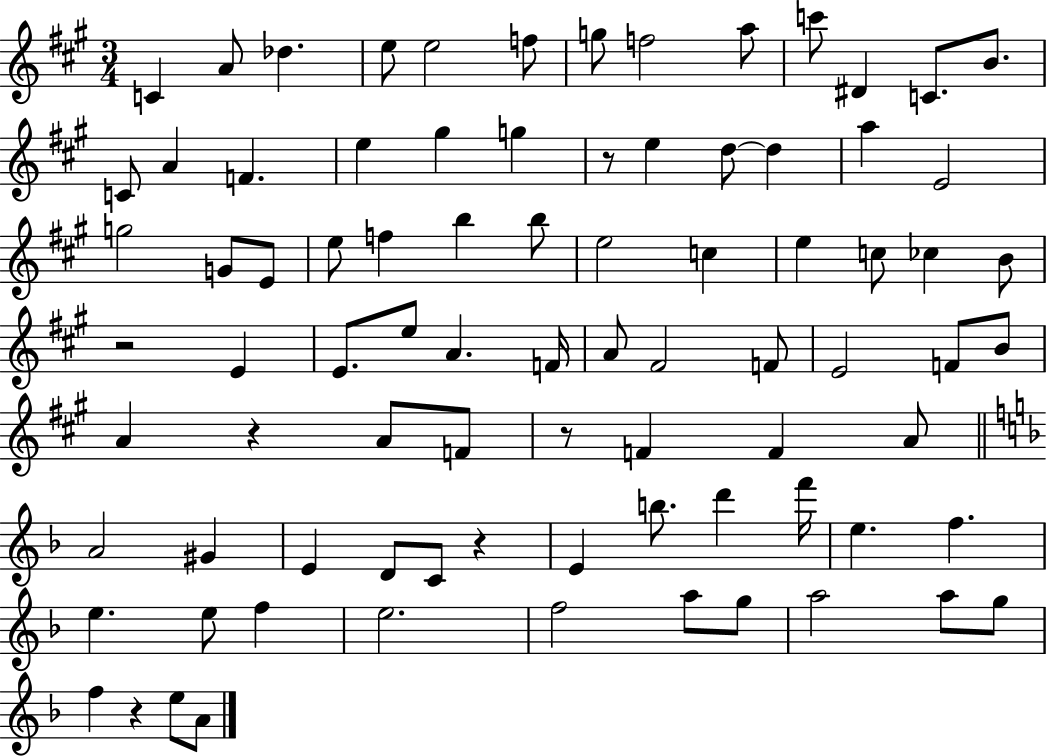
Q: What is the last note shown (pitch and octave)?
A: A4